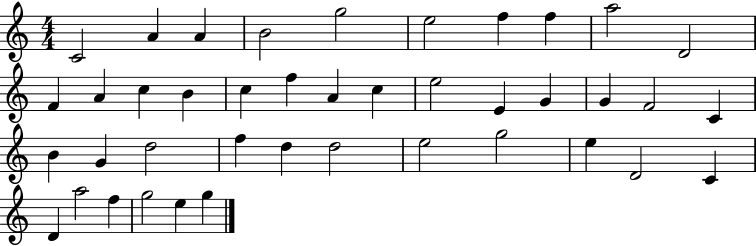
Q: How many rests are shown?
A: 0